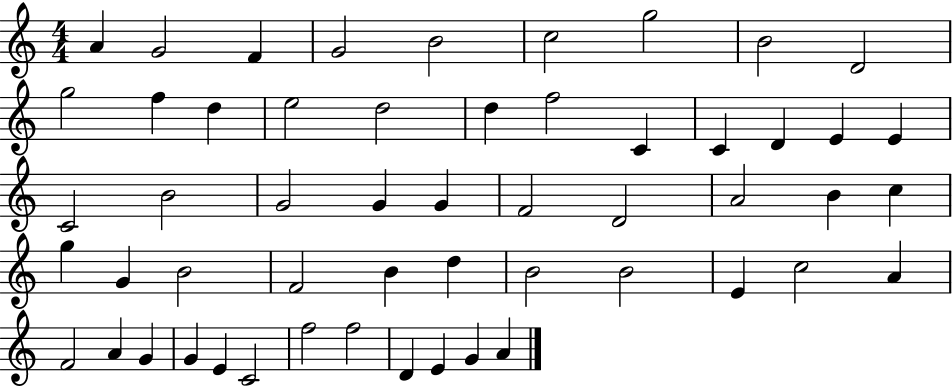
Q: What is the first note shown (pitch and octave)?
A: A4